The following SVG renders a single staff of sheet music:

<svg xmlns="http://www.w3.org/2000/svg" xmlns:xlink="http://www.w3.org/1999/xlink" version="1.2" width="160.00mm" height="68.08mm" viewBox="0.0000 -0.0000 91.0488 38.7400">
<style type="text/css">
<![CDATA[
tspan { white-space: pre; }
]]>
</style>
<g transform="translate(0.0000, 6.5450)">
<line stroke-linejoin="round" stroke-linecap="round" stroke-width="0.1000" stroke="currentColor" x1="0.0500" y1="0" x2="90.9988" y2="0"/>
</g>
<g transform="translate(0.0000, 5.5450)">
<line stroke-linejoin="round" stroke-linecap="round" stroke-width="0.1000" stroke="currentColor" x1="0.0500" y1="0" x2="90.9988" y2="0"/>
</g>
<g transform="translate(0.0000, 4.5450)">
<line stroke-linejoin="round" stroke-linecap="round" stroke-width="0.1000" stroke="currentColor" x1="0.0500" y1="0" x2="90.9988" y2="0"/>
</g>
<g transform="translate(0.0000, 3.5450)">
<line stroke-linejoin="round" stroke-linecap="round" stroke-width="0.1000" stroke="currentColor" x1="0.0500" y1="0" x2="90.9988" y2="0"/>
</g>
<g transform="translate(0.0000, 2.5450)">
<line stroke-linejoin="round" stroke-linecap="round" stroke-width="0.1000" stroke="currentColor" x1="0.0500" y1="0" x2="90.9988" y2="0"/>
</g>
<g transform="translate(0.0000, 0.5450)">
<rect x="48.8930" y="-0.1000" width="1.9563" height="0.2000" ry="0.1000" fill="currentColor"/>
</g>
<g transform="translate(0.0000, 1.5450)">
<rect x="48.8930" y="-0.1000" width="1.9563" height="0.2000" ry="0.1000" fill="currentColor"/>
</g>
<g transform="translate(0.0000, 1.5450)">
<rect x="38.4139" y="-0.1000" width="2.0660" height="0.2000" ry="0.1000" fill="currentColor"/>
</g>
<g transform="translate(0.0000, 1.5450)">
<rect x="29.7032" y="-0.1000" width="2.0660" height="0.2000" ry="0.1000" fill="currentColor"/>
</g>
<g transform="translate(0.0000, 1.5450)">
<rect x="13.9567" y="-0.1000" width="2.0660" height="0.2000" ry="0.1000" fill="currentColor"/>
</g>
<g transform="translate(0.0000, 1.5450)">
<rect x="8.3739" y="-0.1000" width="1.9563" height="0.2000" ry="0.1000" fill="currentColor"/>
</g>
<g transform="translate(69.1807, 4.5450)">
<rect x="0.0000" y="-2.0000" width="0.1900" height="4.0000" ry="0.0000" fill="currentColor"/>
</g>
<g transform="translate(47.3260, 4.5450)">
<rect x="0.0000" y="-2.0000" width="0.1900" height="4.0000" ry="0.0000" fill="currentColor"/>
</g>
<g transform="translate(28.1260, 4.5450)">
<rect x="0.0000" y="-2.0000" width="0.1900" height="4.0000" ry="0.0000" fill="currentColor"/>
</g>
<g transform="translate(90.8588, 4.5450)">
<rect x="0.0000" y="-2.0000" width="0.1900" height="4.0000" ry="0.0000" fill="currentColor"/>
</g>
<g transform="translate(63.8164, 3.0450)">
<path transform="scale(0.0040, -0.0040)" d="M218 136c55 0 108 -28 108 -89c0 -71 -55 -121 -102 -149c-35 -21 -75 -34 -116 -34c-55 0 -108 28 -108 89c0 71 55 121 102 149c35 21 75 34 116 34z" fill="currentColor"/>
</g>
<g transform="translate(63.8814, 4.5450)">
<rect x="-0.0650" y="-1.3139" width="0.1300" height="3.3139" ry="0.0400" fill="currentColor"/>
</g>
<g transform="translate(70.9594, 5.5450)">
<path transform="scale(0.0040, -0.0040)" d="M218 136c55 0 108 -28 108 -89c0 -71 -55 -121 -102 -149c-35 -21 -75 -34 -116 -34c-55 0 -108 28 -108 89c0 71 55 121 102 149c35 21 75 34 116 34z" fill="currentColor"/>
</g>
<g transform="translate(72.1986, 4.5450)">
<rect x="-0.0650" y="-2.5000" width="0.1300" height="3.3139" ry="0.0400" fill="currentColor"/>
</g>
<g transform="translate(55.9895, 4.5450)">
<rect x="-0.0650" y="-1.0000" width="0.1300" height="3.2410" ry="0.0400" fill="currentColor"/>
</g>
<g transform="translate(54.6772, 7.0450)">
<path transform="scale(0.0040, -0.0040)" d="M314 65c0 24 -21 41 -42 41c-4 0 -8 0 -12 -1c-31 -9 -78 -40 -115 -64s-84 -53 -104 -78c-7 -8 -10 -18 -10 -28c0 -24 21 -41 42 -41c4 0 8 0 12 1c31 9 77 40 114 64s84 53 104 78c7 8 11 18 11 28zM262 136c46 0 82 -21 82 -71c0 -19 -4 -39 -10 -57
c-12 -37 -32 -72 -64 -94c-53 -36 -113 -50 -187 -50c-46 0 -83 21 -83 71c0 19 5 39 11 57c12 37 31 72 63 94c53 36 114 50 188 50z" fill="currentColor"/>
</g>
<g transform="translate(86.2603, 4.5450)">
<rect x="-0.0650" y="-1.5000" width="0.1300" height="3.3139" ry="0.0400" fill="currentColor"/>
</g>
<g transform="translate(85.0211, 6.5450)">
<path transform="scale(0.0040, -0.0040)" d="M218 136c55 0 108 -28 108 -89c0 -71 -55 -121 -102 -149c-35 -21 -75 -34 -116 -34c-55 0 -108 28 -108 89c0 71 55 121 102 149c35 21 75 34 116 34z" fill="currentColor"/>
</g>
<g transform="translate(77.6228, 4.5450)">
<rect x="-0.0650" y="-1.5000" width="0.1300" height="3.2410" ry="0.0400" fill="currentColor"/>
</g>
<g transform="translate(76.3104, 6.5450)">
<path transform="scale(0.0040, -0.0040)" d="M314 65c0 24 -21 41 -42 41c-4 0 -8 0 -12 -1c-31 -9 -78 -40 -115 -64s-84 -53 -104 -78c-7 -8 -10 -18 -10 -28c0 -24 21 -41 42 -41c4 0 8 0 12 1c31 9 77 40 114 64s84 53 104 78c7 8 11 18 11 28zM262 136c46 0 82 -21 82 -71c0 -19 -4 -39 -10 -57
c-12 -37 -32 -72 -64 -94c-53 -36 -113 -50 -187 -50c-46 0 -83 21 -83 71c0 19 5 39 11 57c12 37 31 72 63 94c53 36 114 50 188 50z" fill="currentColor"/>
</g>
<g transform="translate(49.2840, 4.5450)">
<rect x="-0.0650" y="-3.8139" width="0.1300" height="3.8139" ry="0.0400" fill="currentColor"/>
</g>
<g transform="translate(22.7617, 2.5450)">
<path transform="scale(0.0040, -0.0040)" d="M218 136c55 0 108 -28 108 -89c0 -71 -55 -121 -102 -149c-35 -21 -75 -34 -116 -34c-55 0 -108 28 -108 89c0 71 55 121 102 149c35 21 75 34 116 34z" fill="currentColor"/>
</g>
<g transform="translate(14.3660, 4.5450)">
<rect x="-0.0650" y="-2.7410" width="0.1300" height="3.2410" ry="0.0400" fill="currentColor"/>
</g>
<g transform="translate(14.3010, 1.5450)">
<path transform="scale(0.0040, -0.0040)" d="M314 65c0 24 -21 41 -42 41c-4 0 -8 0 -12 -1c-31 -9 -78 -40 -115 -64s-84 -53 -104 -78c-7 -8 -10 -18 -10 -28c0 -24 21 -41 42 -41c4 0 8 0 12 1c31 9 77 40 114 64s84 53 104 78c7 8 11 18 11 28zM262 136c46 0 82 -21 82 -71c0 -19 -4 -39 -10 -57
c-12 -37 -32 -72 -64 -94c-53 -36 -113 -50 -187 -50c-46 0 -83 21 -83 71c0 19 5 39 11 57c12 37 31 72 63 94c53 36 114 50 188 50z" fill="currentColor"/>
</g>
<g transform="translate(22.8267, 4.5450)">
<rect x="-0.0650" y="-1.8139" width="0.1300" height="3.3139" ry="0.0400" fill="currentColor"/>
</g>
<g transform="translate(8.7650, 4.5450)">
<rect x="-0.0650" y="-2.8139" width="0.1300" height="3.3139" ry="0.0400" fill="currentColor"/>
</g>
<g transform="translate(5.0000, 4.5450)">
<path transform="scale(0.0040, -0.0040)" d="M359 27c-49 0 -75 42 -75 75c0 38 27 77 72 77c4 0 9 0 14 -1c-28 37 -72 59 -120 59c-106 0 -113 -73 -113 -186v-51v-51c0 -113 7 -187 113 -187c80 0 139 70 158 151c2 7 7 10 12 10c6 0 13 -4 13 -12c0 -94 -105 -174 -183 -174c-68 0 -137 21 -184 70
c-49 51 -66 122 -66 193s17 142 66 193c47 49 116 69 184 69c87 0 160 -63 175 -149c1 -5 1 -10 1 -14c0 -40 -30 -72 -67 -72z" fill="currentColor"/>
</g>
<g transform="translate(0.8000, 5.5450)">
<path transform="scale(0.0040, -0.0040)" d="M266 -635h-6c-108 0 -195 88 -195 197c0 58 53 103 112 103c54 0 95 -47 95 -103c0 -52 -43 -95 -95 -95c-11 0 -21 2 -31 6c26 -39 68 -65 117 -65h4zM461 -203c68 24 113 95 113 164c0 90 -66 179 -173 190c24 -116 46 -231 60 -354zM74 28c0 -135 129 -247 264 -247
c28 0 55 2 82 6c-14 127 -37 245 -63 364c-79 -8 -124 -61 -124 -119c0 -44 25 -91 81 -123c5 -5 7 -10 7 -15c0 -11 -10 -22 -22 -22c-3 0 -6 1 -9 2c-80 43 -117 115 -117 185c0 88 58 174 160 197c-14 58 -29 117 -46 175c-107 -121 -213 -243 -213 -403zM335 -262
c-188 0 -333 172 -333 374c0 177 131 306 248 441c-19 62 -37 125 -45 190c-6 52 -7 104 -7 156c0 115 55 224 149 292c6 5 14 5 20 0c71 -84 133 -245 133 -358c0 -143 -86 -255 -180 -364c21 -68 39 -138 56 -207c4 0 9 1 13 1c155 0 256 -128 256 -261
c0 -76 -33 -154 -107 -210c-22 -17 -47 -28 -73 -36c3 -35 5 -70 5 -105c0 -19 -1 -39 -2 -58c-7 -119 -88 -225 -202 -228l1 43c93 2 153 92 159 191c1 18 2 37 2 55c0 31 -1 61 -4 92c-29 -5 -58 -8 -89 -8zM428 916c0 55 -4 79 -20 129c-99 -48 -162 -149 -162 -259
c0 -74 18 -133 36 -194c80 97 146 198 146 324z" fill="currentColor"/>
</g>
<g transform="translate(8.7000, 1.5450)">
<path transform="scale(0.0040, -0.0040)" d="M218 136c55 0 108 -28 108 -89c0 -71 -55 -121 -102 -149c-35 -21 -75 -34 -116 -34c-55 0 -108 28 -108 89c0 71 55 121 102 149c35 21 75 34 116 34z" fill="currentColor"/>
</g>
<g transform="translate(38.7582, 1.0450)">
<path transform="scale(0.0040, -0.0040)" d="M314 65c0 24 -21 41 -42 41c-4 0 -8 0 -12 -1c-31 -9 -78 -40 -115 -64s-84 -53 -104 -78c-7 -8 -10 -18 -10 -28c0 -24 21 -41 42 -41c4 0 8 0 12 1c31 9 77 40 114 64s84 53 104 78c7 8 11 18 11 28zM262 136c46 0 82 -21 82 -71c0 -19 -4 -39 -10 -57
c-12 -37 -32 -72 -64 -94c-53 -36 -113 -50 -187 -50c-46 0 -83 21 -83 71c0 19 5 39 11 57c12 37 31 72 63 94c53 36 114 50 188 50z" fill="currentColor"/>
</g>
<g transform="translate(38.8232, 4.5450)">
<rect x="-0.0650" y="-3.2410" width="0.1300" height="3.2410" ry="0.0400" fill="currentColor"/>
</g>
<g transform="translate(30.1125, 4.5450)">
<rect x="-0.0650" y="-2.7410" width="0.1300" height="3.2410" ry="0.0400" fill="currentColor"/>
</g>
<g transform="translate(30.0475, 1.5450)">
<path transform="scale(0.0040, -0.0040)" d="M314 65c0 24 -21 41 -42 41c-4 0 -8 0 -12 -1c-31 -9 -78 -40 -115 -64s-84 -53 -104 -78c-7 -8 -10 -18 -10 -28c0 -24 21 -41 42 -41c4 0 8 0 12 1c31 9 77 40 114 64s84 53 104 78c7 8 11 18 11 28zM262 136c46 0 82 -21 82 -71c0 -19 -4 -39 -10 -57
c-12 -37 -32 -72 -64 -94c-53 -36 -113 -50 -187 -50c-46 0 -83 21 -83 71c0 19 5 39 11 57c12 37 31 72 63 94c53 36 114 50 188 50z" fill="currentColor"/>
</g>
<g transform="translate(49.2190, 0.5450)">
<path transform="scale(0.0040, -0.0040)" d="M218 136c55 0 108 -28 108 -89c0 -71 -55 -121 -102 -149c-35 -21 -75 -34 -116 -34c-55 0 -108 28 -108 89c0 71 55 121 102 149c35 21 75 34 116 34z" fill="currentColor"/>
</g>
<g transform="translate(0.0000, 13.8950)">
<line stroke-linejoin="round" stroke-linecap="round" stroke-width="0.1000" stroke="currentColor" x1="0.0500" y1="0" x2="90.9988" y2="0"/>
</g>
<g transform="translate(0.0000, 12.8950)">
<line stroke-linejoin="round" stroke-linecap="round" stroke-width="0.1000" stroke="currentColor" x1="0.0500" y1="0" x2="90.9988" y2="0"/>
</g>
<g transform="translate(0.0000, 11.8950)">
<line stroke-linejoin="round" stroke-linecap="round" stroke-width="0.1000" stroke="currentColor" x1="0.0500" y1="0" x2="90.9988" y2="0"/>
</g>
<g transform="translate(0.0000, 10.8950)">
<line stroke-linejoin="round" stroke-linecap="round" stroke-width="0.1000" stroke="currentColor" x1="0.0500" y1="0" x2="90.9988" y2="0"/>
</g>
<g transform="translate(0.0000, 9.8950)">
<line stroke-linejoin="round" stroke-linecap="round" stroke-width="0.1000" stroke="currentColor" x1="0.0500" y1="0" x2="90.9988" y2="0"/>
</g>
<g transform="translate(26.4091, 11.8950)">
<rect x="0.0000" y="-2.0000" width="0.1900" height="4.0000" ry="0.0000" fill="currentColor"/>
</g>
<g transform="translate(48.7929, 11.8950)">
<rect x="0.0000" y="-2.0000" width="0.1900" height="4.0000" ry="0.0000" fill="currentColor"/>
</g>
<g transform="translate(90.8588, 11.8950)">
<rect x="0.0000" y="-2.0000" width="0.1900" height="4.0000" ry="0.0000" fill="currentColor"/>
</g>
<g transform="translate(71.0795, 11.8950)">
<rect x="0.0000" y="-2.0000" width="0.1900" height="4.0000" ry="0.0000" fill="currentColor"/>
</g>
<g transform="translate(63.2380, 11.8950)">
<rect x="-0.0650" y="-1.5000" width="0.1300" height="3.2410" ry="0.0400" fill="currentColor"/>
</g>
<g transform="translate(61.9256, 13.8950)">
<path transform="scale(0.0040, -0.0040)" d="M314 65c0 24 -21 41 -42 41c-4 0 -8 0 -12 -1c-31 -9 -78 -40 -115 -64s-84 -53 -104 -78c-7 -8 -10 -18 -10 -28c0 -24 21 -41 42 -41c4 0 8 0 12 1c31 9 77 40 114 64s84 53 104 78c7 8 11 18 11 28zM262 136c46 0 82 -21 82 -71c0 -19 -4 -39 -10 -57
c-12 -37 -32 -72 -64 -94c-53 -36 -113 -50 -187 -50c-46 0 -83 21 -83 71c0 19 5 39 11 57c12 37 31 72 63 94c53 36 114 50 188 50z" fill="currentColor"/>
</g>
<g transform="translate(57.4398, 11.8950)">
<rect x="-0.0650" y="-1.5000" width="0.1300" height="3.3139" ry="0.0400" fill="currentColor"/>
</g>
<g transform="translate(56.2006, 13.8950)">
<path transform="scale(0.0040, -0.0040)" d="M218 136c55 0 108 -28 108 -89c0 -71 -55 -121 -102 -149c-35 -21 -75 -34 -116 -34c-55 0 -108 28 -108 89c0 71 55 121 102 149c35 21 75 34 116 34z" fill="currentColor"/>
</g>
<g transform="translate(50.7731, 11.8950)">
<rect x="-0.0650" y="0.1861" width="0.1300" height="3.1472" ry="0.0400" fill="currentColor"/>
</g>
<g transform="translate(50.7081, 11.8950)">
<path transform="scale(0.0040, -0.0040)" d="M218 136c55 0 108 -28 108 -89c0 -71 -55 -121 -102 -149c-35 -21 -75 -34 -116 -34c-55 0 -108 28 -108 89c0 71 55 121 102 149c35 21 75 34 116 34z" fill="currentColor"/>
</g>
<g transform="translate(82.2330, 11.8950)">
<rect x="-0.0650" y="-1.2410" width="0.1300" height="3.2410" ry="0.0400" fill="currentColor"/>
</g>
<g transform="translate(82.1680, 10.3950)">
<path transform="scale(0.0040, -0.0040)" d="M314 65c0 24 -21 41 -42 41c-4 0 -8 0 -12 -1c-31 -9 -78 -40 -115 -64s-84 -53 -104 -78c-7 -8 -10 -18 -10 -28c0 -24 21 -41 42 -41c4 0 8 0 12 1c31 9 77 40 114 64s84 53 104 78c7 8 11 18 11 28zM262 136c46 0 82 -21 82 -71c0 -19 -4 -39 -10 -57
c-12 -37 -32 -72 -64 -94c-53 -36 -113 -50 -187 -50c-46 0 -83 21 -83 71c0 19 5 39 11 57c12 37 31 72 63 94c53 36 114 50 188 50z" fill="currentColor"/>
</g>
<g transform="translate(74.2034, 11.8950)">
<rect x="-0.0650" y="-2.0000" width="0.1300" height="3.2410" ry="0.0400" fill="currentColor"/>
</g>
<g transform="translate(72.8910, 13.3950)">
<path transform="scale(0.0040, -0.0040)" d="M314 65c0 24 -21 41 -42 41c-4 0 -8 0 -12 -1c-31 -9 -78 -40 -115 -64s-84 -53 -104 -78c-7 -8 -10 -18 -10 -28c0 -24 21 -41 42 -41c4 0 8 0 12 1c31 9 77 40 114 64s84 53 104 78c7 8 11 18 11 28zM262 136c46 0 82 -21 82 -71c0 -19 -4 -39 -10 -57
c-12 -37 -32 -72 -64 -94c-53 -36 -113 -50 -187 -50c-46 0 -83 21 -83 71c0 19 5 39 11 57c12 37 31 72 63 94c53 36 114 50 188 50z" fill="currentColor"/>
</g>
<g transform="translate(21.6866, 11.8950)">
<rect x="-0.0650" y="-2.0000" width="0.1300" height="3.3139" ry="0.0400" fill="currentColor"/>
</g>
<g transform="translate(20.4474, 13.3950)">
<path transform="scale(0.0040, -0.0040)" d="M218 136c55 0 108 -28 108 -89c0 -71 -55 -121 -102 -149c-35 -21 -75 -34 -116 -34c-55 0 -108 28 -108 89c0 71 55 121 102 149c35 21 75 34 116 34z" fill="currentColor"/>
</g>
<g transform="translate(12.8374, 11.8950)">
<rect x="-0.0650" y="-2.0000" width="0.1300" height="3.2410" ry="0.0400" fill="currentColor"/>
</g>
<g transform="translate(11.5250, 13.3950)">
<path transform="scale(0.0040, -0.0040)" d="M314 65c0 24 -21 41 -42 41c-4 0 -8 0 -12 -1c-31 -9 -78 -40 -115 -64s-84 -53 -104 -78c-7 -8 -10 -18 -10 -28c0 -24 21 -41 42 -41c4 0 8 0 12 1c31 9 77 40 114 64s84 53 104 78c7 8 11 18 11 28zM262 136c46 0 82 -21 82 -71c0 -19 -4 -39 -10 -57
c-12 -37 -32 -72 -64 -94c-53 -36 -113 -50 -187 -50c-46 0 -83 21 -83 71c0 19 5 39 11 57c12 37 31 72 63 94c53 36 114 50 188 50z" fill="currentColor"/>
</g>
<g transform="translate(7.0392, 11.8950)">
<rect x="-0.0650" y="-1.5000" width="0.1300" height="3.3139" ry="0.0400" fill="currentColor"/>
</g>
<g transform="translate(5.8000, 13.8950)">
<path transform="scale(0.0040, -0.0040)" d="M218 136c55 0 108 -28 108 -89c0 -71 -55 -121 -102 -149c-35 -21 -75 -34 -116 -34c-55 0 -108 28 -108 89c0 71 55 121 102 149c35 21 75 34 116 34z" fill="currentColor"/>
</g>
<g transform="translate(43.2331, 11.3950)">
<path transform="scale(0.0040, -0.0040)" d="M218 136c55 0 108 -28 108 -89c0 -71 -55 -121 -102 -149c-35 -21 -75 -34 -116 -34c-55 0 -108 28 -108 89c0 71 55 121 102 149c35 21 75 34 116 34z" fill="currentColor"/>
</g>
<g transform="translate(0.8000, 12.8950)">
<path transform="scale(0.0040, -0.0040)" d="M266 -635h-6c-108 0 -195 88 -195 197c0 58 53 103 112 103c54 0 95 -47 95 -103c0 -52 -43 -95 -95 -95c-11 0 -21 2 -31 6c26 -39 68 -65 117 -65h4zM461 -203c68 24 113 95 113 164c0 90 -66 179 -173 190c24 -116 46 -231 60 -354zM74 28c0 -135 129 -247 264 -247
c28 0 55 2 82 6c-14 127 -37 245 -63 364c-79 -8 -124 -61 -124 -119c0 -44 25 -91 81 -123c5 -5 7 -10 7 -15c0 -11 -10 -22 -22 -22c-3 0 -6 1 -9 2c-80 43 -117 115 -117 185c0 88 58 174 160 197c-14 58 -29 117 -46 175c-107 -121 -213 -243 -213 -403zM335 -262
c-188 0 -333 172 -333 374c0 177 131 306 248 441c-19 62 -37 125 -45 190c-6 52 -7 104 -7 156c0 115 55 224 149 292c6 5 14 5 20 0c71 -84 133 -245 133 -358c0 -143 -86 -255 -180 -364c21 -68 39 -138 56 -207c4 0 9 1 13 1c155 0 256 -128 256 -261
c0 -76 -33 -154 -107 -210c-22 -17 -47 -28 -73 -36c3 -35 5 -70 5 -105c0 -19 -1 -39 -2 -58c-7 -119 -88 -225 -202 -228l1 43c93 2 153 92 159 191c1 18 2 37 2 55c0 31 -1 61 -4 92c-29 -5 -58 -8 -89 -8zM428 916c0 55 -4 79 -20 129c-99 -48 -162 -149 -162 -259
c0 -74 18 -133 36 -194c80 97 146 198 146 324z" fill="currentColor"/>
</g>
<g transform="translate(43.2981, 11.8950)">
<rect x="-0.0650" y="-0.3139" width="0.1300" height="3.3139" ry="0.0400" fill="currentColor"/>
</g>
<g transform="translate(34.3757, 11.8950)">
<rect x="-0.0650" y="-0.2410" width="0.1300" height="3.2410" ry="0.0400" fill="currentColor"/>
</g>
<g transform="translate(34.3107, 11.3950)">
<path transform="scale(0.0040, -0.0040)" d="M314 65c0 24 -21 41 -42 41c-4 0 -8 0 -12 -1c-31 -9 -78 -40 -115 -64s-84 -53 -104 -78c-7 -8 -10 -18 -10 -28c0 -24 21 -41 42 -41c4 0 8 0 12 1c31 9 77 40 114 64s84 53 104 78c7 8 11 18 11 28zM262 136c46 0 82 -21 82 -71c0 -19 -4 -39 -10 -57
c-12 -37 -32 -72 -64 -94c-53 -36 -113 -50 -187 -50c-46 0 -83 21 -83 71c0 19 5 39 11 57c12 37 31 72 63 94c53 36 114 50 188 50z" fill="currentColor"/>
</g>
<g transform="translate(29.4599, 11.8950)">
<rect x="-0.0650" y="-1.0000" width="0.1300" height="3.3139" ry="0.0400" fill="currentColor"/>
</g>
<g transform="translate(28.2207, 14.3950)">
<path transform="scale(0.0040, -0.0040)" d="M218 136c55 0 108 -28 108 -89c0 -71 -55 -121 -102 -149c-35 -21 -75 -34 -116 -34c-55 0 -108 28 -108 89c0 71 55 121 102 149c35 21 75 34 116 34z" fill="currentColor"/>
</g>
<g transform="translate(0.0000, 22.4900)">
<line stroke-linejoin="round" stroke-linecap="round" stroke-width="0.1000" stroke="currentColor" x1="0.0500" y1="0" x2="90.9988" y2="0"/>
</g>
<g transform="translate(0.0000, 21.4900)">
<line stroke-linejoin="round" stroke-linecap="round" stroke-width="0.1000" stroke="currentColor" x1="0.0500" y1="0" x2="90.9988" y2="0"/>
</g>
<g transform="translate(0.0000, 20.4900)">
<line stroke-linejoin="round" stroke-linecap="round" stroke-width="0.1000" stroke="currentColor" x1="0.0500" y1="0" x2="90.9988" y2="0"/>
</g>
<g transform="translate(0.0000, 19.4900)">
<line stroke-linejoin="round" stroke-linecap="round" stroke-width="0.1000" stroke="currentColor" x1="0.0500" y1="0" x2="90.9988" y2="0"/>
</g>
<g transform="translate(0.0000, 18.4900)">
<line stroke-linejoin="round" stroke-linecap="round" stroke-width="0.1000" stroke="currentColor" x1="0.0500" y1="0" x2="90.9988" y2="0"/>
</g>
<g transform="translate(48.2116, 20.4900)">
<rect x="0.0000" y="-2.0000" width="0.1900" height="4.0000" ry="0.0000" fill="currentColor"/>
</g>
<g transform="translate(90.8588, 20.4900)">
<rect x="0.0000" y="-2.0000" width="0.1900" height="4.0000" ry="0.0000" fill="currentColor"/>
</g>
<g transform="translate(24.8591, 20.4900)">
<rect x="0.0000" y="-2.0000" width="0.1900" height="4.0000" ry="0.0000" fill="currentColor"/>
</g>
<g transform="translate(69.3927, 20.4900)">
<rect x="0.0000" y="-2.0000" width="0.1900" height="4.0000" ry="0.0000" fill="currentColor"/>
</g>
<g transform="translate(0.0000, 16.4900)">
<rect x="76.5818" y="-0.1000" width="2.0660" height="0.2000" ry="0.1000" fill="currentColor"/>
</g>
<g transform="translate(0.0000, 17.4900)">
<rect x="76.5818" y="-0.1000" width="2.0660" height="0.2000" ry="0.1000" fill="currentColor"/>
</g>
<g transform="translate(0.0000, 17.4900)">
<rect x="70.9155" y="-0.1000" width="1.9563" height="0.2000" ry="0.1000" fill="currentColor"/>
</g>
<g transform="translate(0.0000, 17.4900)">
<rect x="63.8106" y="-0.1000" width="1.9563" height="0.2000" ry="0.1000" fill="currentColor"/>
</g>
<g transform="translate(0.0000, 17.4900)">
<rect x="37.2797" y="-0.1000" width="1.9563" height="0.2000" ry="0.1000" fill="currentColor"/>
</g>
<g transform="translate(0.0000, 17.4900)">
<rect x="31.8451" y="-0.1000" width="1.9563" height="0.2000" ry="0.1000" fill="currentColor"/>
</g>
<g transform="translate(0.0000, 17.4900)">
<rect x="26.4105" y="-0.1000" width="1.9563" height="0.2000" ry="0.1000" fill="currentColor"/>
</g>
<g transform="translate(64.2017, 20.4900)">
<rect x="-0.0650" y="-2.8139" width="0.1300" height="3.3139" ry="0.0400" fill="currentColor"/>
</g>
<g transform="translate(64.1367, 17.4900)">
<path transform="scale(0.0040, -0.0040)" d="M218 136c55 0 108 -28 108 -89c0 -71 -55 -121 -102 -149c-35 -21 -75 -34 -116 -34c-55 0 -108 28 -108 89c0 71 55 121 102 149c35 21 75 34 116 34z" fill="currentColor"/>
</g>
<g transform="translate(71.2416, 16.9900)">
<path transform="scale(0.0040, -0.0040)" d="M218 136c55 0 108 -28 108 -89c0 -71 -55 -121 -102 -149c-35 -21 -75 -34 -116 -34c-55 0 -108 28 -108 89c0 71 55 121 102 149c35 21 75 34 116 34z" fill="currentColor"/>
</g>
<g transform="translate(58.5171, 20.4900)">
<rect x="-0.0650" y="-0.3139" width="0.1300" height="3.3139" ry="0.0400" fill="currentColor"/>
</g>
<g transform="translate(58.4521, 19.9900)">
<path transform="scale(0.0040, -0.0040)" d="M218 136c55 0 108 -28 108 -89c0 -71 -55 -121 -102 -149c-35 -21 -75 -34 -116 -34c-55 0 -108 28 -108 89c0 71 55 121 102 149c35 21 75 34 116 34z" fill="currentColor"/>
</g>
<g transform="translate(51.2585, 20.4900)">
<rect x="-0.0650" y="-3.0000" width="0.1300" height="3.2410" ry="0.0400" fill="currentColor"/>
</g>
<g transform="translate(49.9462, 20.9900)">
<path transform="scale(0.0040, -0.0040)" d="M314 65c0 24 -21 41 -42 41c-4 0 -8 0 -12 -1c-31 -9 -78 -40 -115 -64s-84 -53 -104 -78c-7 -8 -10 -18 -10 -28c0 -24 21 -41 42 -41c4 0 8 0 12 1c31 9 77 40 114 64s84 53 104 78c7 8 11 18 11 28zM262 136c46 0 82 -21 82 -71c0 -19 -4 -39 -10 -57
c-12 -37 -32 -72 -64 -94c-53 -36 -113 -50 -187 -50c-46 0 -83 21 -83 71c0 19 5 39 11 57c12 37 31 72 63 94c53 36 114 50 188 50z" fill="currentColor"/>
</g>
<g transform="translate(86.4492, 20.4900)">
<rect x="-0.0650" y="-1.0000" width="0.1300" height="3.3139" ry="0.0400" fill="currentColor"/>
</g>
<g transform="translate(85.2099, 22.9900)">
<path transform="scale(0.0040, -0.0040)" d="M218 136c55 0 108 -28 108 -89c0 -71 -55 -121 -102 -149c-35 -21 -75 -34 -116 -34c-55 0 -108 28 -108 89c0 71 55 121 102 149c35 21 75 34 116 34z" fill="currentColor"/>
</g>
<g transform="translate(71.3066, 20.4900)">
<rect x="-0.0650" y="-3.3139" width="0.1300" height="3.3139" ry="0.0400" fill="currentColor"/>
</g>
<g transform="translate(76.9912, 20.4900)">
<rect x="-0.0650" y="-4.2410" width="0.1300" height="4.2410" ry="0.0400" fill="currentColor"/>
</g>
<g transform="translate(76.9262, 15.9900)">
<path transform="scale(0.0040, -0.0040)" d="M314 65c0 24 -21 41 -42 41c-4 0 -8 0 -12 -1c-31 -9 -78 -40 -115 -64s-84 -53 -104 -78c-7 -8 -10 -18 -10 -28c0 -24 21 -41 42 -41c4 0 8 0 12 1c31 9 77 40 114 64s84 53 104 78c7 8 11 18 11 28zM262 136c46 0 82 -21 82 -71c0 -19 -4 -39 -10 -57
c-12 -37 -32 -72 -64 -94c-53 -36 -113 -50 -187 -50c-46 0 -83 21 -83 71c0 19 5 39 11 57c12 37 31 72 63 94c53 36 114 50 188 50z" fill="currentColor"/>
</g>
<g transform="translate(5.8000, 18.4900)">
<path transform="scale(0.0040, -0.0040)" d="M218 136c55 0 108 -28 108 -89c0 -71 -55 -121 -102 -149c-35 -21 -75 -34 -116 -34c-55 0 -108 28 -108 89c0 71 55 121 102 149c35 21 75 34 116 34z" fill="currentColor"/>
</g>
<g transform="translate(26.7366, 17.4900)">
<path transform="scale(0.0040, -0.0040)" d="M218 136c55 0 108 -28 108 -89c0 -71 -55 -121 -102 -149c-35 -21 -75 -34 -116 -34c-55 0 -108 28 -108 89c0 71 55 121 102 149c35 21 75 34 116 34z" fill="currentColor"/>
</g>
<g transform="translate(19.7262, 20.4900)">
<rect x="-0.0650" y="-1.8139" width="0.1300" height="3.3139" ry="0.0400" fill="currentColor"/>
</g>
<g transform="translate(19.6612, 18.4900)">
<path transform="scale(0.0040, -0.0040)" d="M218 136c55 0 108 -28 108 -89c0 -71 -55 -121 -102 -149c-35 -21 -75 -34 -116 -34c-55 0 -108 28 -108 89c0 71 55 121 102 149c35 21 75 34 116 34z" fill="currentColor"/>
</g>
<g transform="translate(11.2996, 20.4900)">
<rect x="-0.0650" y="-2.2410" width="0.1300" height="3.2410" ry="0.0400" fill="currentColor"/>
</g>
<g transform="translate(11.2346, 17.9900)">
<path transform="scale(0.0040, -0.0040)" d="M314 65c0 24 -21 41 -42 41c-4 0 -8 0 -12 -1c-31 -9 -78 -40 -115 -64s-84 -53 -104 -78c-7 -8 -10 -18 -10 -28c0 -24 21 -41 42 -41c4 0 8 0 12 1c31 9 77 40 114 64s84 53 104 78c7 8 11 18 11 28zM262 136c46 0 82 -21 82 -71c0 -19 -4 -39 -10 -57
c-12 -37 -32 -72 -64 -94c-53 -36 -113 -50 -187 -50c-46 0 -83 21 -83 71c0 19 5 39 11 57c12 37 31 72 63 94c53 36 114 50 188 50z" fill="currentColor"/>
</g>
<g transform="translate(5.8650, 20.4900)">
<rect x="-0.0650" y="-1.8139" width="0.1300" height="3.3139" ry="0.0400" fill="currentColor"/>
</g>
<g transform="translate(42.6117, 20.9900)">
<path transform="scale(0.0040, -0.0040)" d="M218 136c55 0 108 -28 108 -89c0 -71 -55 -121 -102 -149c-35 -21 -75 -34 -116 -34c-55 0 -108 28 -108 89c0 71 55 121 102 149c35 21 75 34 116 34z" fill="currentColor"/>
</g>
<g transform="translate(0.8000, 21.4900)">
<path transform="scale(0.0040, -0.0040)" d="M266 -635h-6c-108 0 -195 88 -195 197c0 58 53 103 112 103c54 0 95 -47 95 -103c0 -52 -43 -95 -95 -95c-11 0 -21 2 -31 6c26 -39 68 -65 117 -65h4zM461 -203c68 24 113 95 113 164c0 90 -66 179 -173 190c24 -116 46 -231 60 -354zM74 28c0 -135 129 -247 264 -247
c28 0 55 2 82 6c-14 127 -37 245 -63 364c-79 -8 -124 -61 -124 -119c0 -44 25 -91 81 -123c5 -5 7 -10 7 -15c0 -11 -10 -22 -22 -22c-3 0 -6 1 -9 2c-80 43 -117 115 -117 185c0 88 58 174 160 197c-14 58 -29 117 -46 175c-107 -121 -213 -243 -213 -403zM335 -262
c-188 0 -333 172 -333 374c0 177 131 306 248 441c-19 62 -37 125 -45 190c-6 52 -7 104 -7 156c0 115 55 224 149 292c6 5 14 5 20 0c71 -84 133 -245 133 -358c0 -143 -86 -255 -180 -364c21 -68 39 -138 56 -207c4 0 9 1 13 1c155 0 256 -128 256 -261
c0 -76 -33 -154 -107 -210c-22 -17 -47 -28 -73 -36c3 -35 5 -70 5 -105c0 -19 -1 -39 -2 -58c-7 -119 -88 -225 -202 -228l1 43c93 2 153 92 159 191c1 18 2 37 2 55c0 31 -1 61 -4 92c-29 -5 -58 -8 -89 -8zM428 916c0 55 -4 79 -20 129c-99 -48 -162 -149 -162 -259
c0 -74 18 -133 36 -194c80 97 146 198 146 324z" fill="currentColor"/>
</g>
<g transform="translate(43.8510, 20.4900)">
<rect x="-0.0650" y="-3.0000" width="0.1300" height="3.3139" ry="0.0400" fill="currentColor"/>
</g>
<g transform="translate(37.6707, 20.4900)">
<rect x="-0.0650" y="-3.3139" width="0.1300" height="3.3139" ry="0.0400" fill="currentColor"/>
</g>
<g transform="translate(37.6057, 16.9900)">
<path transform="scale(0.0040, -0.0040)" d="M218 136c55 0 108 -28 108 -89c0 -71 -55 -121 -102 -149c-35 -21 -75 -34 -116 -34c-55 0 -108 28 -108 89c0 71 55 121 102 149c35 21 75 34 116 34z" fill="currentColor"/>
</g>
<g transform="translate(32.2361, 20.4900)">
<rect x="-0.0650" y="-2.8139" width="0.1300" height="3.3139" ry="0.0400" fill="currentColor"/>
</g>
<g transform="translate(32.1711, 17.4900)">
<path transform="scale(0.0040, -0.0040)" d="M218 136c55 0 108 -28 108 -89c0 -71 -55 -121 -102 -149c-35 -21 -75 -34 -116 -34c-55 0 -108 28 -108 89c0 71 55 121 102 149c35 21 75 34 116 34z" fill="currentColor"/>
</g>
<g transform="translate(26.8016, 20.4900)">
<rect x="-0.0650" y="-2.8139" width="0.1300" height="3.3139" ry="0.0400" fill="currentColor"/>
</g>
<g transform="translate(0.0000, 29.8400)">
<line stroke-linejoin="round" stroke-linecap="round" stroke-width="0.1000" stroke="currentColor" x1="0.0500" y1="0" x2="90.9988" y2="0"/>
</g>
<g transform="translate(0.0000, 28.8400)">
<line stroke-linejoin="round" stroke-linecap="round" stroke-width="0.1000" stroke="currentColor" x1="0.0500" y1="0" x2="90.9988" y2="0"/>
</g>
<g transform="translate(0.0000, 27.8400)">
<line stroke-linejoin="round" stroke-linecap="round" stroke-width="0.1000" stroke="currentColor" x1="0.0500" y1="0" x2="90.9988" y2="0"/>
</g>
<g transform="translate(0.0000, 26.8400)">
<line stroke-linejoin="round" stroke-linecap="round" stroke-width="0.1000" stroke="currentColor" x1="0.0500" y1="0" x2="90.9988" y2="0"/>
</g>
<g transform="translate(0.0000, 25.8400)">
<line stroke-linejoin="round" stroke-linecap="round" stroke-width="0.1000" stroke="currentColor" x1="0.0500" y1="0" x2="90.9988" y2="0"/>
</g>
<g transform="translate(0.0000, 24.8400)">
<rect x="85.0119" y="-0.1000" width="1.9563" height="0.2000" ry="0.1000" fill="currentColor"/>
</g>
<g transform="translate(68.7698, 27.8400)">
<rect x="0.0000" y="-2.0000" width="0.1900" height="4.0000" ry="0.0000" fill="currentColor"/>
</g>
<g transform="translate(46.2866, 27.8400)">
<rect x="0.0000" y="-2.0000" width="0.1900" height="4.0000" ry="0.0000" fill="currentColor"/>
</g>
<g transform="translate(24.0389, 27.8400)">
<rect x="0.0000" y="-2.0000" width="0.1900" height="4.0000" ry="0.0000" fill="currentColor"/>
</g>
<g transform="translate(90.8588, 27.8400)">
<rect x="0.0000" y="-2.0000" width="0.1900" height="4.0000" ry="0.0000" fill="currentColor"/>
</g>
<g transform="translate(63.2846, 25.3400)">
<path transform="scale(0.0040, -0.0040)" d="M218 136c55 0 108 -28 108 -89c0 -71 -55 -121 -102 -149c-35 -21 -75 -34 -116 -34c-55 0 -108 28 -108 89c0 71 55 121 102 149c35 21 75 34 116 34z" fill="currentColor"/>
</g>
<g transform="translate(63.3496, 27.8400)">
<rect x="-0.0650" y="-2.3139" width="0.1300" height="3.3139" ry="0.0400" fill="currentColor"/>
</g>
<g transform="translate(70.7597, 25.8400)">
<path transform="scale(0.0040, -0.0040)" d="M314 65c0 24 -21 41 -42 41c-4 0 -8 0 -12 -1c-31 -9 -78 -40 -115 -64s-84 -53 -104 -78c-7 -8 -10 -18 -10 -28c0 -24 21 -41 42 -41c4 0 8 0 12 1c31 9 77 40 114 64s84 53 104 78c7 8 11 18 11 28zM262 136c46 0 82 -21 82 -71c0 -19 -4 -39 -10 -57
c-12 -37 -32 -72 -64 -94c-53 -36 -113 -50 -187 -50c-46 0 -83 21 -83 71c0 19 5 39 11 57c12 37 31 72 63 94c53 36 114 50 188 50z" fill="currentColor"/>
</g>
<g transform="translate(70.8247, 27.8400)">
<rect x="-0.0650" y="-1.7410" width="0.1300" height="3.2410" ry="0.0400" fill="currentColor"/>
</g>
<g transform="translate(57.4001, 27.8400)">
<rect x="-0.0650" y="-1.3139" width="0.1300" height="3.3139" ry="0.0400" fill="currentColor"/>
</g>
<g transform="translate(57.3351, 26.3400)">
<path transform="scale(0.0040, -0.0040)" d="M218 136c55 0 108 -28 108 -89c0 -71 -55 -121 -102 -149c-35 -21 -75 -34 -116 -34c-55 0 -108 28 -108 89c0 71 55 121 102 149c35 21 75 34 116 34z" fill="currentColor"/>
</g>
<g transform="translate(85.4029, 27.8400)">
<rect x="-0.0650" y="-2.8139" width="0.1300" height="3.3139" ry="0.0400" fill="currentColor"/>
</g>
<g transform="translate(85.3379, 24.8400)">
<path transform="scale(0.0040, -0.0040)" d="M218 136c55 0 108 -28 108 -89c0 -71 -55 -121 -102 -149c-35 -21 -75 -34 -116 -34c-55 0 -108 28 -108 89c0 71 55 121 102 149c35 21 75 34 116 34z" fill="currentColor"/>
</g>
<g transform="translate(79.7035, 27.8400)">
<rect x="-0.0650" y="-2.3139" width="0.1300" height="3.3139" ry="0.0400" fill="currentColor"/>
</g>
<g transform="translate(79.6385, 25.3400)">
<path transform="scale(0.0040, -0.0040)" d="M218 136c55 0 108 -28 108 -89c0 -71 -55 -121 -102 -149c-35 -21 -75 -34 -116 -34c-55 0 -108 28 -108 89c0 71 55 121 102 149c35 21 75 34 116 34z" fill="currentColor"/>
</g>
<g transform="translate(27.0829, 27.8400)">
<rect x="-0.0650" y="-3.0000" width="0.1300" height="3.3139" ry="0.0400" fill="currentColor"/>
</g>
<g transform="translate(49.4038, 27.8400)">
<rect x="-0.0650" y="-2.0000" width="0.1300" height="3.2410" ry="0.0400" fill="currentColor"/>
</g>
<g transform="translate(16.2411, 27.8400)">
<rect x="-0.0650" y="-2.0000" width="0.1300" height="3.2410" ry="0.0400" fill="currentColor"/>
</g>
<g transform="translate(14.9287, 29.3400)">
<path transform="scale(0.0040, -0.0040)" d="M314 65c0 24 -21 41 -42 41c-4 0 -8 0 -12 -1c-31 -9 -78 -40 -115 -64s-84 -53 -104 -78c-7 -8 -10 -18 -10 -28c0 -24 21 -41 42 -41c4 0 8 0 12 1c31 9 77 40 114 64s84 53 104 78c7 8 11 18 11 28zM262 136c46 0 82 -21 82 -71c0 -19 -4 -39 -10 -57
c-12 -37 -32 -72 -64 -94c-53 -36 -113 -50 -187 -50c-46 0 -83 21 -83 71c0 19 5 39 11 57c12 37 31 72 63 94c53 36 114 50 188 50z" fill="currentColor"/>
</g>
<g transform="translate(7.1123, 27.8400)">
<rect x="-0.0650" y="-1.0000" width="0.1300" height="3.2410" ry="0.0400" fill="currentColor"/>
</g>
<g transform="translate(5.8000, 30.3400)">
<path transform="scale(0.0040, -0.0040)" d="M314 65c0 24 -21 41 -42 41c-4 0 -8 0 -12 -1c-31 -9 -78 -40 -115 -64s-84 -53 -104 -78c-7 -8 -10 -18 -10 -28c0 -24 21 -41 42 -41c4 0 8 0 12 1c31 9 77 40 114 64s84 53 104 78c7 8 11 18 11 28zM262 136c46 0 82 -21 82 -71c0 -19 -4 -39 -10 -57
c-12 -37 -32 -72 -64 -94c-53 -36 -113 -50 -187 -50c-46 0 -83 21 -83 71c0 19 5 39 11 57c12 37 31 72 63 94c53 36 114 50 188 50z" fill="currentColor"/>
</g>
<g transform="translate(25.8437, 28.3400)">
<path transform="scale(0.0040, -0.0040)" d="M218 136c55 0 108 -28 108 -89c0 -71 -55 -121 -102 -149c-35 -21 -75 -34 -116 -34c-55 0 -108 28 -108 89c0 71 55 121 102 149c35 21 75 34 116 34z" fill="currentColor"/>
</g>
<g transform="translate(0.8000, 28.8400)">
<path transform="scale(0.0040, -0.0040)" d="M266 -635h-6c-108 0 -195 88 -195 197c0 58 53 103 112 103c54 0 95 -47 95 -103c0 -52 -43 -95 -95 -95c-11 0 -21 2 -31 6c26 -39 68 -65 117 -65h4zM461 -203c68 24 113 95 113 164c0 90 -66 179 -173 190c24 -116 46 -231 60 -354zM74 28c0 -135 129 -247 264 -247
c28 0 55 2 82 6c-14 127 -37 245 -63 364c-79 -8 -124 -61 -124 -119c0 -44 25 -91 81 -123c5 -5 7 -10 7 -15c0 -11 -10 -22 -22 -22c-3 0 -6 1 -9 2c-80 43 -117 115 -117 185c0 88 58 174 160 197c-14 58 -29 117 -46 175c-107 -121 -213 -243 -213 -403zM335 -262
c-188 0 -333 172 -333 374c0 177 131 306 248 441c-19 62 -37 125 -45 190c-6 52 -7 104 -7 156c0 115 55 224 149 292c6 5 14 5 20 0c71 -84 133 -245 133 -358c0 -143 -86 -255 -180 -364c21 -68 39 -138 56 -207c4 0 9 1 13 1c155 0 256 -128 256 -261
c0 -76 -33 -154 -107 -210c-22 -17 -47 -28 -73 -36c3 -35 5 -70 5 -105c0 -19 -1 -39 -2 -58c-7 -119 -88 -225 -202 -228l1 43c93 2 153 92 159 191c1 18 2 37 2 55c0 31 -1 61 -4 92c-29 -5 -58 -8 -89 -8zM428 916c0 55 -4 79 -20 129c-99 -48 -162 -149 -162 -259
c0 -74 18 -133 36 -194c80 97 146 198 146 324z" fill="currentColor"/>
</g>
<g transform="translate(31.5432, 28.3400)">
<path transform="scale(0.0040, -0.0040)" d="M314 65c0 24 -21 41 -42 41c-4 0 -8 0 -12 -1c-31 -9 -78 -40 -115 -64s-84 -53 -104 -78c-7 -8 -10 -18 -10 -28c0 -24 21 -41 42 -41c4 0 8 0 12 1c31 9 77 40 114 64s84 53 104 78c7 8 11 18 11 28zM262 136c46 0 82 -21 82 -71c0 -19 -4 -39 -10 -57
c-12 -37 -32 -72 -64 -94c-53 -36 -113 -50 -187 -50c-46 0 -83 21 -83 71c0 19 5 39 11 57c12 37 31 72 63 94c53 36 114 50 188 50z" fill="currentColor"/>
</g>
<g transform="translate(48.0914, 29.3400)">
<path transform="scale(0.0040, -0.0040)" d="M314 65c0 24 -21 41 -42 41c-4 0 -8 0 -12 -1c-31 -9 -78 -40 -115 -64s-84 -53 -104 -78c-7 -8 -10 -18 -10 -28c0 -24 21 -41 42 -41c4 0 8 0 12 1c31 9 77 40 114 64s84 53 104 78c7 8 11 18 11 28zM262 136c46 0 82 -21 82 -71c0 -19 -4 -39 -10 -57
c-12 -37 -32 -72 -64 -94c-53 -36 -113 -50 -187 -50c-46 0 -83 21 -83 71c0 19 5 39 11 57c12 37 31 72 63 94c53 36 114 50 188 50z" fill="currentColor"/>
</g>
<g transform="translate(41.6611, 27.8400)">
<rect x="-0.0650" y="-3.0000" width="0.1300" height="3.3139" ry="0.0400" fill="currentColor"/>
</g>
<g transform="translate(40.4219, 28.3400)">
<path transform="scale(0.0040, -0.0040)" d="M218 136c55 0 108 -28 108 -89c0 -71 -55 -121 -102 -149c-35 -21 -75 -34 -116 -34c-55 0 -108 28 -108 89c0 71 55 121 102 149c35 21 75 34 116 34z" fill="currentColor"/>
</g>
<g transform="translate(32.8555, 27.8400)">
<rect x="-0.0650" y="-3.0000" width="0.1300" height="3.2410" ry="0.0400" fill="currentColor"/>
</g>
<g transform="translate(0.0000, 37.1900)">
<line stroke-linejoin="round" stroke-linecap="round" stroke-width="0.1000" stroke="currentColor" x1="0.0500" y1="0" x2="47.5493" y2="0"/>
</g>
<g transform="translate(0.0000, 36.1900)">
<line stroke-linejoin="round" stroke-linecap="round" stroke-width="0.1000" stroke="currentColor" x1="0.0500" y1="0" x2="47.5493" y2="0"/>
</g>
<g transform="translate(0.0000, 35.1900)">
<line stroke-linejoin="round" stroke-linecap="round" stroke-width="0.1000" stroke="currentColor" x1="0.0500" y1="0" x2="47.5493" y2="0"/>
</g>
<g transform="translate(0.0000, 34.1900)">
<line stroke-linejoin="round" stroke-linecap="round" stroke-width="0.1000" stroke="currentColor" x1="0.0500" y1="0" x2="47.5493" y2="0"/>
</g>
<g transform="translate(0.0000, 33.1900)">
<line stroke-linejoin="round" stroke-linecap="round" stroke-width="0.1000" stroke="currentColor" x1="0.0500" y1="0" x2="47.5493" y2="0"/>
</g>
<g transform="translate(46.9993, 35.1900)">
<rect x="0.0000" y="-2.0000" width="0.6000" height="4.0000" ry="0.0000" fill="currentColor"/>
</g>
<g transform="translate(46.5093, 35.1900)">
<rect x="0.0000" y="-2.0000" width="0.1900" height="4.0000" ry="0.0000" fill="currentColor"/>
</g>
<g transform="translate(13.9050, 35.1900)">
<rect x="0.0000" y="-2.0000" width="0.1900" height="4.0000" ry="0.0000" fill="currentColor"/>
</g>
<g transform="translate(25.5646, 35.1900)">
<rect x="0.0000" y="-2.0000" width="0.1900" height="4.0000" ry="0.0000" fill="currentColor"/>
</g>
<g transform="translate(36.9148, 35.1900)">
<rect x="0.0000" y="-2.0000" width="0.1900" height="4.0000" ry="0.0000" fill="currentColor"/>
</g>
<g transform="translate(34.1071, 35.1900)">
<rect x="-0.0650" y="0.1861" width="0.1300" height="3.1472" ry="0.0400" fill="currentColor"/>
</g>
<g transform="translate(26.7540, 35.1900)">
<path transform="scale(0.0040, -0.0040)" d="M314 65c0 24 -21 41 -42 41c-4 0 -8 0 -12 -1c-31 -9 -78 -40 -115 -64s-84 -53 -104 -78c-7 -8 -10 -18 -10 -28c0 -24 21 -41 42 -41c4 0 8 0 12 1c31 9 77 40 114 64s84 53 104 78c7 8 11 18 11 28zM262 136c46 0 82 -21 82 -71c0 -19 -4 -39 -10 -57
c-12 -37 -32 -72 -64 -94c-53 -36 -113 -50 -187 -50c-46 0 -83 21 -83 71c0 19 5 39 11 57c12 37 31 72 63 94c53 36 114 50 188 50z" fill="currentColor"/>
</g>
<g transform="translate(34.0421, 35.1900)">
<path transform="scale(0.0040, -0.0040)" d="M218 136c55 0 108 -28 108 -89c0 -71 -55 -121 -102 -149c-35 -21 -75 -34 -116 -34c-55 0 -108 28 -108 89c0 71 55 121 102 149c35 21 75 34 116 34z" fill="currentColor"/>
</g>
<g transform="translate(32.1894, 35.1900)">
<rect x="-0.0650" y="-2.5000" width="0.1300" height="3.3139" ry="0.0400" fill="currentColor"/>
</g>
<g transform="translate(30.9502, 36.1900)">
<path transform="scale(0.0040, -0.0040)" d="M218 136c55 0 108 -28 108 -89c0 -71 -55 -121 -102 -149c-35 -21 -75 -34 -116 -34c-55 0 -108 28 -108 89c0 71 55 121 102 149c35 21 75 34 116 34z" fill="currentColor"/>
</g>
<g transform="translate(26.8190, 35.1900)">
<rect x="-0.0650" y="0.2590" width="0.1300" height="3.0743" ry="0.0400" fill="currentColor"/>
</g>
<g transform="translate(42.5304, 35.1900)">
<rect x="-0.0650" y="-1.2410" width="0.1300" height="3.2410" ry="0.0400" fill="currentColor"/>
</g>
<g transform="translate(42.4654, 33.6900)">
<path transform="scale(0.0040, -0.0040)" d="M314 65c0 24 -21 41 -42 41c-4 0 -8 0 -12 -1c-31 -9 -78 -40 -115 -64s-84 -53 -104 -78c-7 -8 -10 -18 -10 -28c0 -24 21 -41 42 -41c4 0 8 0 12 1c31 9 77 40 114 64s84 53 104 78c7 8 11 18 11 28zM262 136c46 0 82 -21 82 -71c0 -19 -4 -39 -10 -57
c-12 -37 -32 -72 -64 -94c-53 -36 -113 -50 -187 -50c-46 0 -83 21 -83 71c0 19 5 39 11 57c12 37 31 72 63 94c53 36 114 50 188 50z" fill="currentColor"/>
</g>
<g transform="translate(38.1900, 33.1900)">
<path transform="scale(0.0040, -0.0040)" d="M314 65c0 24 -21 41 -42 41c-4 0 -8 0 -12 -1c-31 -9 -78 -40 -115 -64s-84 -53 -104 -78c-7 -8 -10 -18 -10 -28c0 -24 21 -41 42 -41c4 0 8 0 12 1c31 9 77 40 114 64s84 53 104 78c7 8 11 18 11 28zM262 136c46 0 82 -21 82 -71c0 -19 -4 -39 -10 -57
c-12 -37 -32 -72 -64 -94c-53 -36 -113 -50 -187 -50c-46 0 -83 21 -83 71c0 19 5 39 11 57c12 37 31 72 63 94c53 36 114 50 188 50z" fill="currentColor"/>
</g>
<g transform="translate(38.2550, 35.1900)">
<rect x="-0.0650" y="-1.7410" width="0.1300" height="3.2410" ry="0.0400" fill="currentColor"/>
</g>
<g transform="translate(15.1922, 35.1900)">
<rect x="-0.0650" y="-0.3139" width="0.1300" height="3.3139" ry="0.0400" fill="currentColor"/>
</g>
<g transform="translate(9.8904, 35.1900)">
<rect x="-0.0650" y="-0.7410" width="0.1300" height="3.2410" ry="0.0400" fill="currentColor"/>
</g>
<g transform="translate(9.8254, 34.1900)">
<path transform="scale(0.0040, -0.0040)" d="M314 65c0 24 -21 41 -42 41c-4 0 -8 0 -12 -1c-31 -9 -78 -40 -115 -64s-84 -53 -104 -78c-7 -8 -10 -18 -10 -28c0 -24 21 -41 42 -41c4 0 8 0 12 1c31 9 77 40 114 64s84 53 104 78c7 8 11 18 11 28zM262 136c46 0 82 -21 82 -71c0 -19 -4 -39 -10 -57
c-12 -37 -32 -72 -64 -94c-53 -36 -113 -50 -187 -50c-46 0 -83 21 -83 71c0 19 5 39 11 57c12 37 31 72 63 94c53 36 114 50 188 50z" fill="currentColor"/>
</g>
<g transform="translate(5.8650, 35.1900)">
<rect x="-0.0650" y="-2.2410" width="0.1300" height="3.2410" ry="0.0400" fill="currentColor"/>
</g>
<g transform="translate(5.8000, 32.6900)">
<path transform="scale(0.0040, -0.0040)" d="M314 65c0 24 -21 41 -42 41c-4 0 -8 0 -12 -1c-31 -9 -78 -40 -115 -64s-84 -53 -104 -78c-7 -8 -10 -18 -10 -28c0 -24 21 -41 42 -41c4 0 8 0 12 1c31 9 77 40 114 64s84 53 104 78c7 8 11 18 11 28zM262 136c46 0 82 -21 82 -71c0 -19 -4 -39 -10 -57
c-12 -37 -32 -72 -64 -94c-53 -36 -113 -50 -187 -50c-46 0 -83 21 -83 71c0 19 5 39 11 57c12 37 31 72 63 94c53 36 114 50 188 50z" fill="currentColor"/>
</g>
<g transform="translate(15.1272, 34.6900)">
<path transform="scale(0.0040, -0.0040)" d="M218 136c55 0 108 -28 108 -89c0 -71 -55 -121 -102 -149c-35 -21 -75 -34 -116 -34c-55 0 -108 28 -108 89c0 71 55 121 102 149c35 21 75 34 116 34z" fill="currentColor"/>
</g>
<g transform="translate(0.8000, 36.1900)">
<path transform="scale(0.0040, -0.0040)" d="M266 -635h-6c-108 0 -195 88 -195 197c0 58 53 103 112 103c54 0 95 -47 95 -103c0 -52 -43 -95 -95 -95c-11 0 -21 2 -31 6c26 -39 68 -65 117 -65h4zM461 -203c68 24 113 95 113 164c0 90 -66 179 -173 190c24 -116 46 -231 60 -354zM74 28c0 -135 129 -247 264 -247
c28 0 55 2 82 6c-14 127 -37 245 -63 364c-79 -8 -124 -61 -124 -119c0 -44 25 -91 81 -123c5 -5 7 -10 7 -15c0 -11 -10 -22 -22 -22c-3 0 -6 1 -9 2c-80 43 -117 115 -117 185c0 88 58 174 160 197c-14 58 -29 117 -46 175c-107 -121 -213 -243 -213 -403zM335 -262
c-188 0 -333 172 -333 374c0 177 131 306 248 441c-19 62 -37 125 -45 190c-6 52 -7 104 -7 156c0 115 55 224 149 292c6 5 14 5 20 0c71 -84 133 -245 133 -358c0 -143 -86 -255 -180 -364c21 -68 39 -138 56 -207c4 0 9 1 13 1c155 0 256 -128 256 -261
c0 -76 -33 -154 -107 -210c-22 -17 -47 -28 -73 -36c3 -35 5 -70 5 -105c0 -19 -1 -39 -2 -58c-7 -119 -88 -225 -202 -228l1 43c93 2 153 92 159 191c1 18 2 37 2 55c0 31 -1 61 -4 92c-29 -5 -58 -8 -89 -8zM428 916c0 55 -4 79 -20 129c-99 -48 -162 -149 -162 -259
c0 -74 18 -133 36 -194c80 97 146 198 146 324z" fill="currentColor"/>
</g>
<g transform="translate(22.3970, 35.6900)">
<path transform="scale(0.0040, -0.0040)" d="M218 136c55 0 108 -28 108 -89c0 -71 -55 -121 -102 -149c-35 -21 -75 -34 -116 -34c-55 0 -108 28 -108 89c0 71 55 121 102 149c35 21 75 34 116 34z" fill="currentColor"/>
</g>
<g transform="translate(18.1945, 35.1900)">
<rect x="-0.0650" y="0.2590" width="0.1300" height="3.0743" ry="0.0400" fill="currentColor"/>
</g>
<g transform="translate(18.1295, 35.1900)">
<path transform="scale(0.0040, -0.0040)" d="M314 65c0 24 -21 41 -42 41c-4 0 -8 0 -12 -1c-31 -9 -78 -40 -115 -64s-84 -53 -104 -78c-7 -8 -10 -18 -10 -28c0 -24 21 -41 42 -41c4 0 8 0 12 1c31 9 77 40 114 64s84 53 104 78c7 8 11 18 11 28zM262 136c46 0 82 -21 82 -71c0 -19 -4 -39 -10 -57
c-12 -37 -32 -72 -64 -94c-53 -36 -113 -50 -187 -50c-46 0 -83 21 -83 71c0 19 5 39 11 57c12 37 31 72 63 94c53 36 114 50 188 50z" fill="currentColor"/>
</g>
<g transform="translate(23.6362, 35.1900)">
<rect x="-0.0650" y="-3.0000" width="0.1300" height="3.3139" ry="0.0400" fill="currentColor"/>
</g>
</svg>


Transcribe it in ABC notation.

X:1
T:
M:C
L:1/8
K:C
a2 a4 f2 | a4 b4 | c'2 D4 e2 | G2 E4 E2 |
E2 F4 F2 | D2 c4 c2 | B2 E2 E4 | F4 e4 |
f2 g4 f2 | a2 a2 b2 A2 | A4 c2 a2 | b2 d'4 D2 |
D4 F4 | A2 A4 A2 | F4 e2 g2 | f4 g2 a2 |
g4 d4 | c2 B4 A2 | B4 G2 B2 | f4 e4 |]